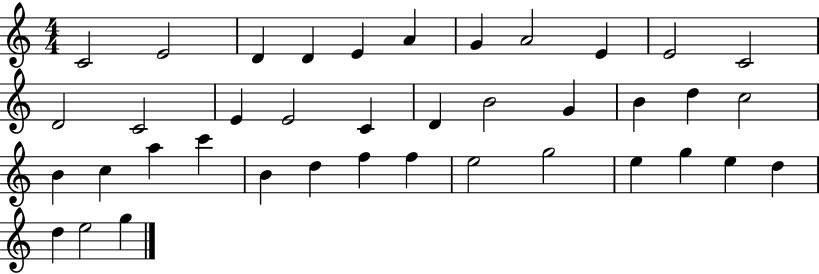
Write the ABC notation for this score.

X:1
T:
M:4/4
L:1/8
K:C
C4 E4 | D2 D2 E2 A2 | G2 A4 E2 | E4 C4 |
D4 C4 | E2 E4 C2 | D2 B4 G2 | B2 d2 c4 |
B2 c2 a2 c'2 | B2 d2 f2 f2 | e4 g4 | e2 g2 e2 d2 |
d2 e4 g2 |]